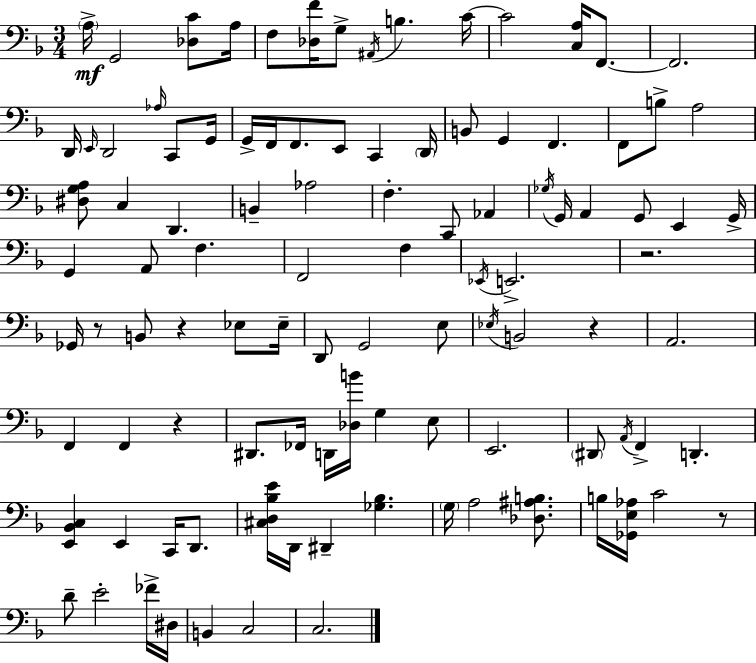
{
  \clef bass
  \numericTimeSignature
  \time 3/4
  \key f \major
  \parenthesize a16->\mf g,2 <des c'>8 a16 | f8 <des f'>16 g8-> \acciaccatura { ais,16 } b4. c'16~ | c'2 <c a>16 f,8.~ | f,2. | \break d,16 \grace { e,16 } d,2 \grace { aes16 } c,8 g,16 | g,16-> f,16 f,8. e,8 c,4 \parenthesize d,16 | b,8 g,4 f,4. | f,8 b8-> a2 | \break <dis g a>8 c4 d,4. | b,4-- aes2 | f4.-. c,8 aes,4 | \acciaccatura { ges16 } g,16 a,4 g,8 e,4 g,16-> | \break g,4 a,8 f4. | f,2 f4 | \acciaccatura { ees,16 } e,2.-> | r2. | \break ges,16 r8 b,8 r4 ees8 ees16-- | d,8 g,2 e8 | \acciaccatura { ees16 } b,2 r4 | a,2. | \break f,4 f,4 r4 | dis,8. fes,16 d,16 <des b'>16 g4 e8 | e,2. | \parenthesize dis,8 \acciaccatura { a,16 } f,4-> d,4.-. | \break <e, bes, c>4 e,4 c,16 d,8. | <cis d bes e'>16 d,16 dis,4-- <ges bes>4. | \parenthesize g16 a2 <des ais b>8. | b16 <ges, e aes>16 c'2 r8 | \break d'8-- e'2-. fes'16-> dis16 | b,4 c2 | c2. | \bar "|."
}